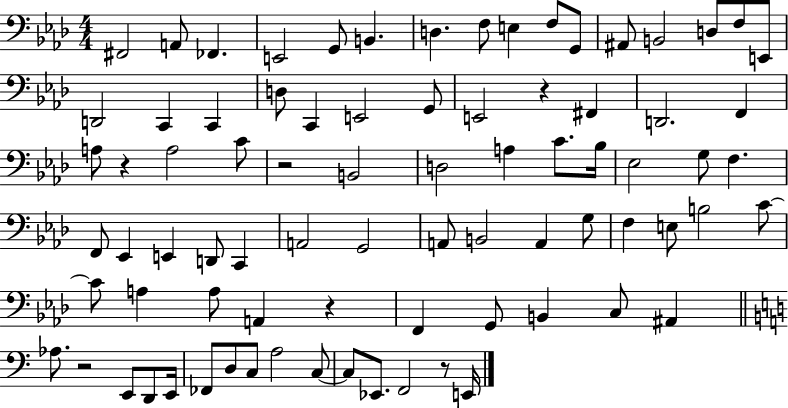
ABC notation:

X:1
T:
M:4/4
L:1/8
K:Ab clef=bass
^F,,4 =A,, _F,,3 | =E,,4 G,, =B,,3 | =D,3 F, =E,2 F, G,, | ^A,, =B,,4 =D, F, =E,, |
=D,,4 C,,2 C,,2 | =D, C,,2 =E,,4 G,, | =E,,4 z2 ^F,,2 | =D,,6 F,,2 |
=A, z2 =A,4 C | z4 =B,,4 | =D,4 =A,2 C3/2 B,/2 | E,4 G, F,3 |
F,, E,,2 =E,,2 =D,, C,,2 | =A,,4 G,,4 | =A,, =B,,4 =A,,2 G, | F,2 =E, =B,4 C- |
C =A,2 =A, =A,,2 z2 | F,,2 G,, =B,,2 C, ^A,,2 ||
K:Am clef=bass
_A,3/2 z4 E,, D,, E,,/2 | _F,, D, C, A,4 C,- | C, _E,,3/2 F,,4 z =E,,/2 |]